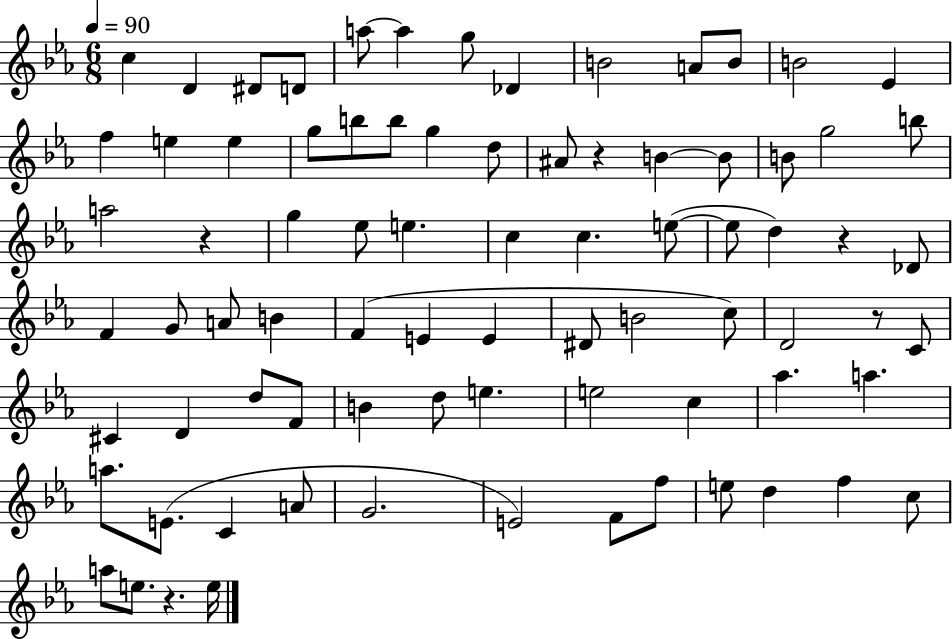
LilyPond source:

{
  \clef treble
  \numericTimeSignature
  \time 6/8
  \key ees \major
  \tempo 4 = 90
  c''4 d'4 dis'8 d'8 | a''8~ a''4 g''8 des'4 | b'2 a'8 b'8 | b'2 ees'4 | \break f''4 e''4 e''4 | g''8 b''8 b''8 g''4 d''8 | ais'8 r4 b'4~ b'8 | b'8 g''2 b''8 | \break a''2 r4 | g''4 ees''8 e''4. | c''4 c''4. e''8~( | e''8 d''4) r4 des'8 | \break f'4 g'8 a'8 b'4 | f'4( e'4 e'4 | dis'8 b'2 c''8) | d'2 r8 c'8 | \break cis'4 d'4 d''8 f'8 | b'4 d''8 e''4. | e''2 c''4 | aes''4. a''4. | \break a''8. e'8.( c'4 a'8 | g'2. | e'2) f'8 f''8 | e''8 d''4 f''4 c''8 | \break a''8 e''8. r4. e''16 | \bar "|."
}